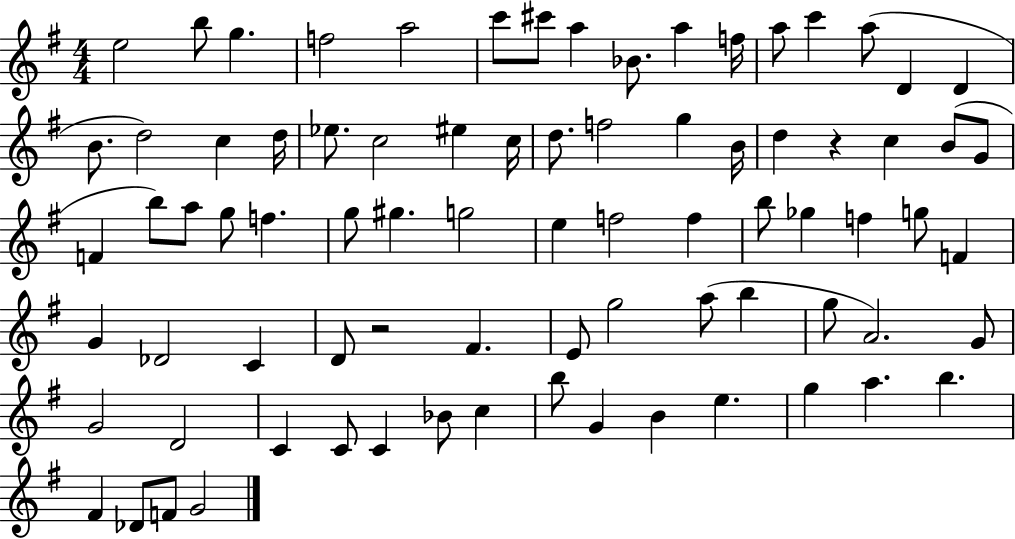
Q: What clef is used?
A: treble